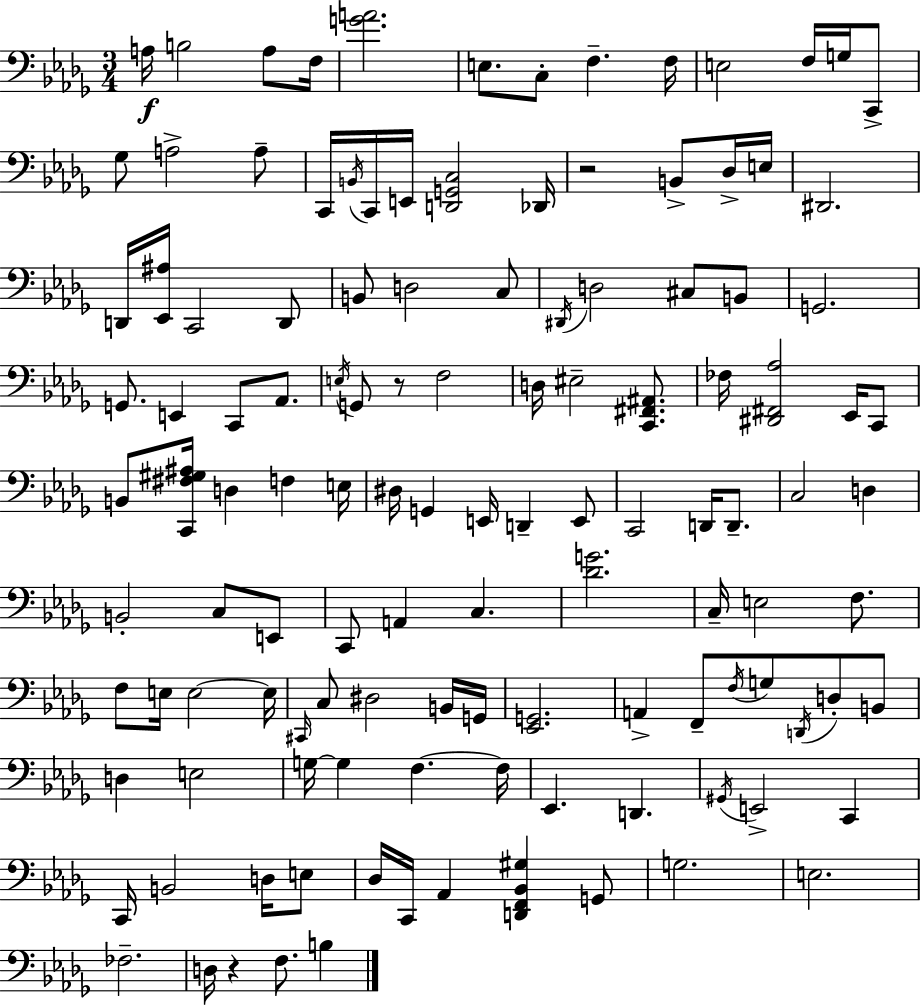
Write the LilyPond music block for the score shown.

{
  \clef bass
  \numericTimeSignature
  \time 3/4
  \key bes \minor
  a16\f b2 a8 f16 | <g' a'>2. | e8. c8-. f4.-- f16 | e2 f16 g16 c,8-> | \break ges8 a2-> a8-- | c,16 \acciaccatura { b,16 } c,16 e,16 <d, g, c>2 des,16 | r2 b,8-> des16-> e16 | dis,2. | \break d,16 <ees, ais>16 c,2 d,8 | b,8 d2 c8 | \acciaccatura { dis,16 } d2 cis8 b,8 | g,2. | \break g,8. e,4 c,8 aes,8. | \acciaccatura { e16 } g,8 r8 f2 | d16 eis2-- <c, fis, ais,>8. | fes16 <dis, fis, aes>2 ees,16 c,8 | \break b,8 <c, fis gis ais>16 d4 f4 e16 | dis16 g,4 e,16 d,4-- e,8 | c,2 d,16 d,8.-- | c2 d4 | \break b,2-. c8 e,8 | c,8 a,4 c4. | <des' g'>2. | c16-- e2 f8. | \break f8 e16 e2~ e16 | \grace { cis,16 } c8 dis2 b,16 g,16 | <ees, g,>2. | a,4-> f,8-- \acciaccatura { f16 } g8 \acciaccatura { d,16 } d8-. b,8 | \break d4 e2 | g16~ g4 f4.~ f16 | ees,4. d,4. | \acciaccatura { gis,16 } e,2-> c,4 | \break c,16 b,2 d16 e8 | des16 c,16 aes,4 <d, f, bes, gis>4 g,8 | g2. | e2. | \break fes2.-- | d16 r4 f8. b4 | \bar "|."
}